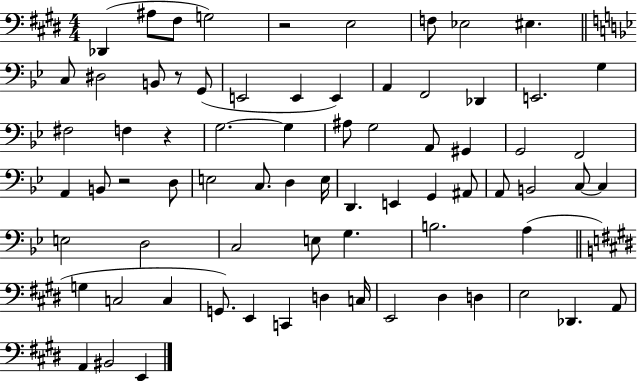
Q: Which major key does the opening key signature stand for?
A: E major